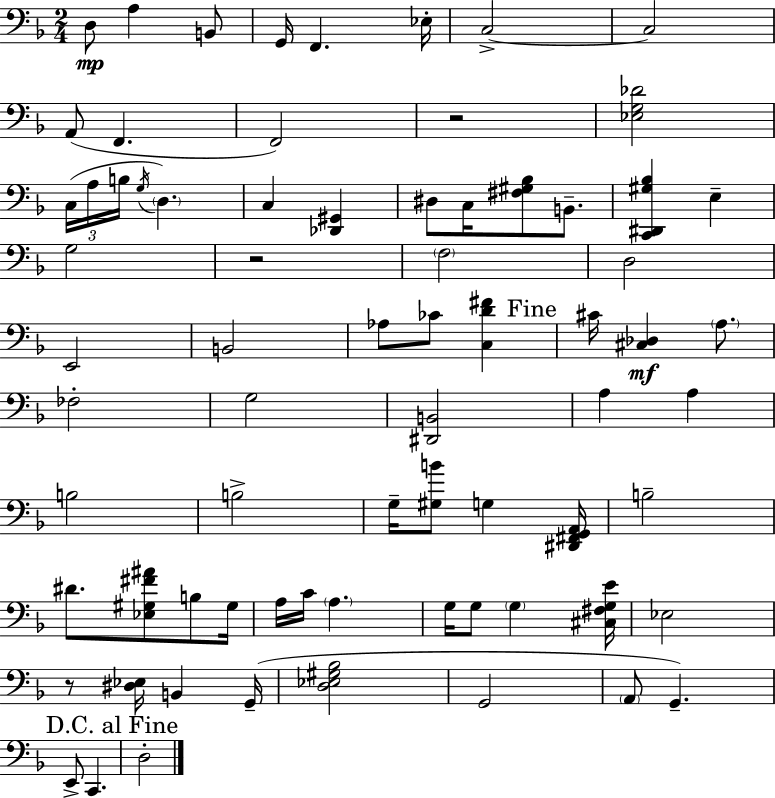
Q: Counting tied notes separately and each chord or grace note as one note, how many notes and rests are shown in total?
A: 73